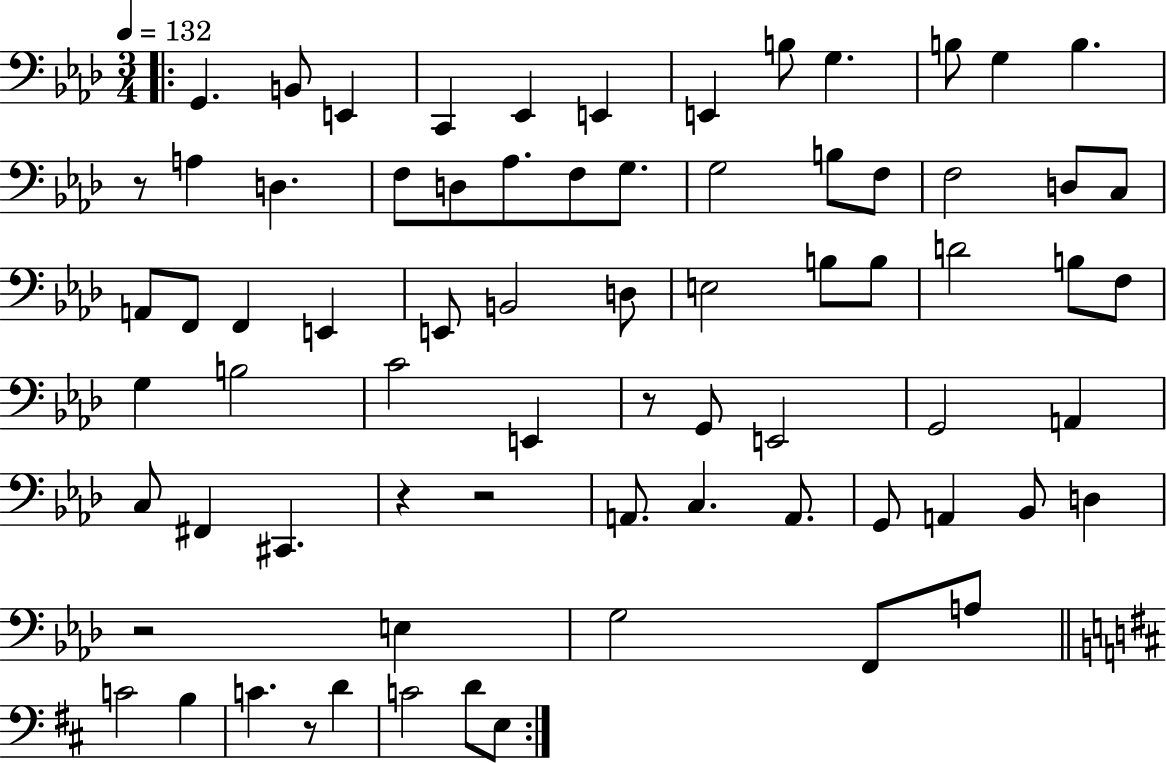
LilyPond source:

{
  \clef bass
  \numericTimeSignature
  \time 3/4
  \key aes \major
  \tempo 4 = 132
  \repeat volta 2 { \bar ".|:" g,4. b,8 e,4 | c,4 ees,4 e,4 | e,4 b8 g4. | b8 g4 b4. | \break r8 a4 d4. | f8 d8 aes8. f8 g8. | g2 b8 f8 | f2 d8 c8 | \break a,8 f,8 f,4 e,4 | e,8 b,2 d8 | e2 b8 b8 | d'2 b8 f8 | \break g4 b2 | c'2 e,4 | r8 g,8 e,2 | g,2 a,4 | \break c8 fis,4 cis,4. | r4 r2 | a,8. c4. a,8. | g,8 a,4 bes,8 d4 | \break r2 e4 | g2 f,8 a8 | \bar "||" \break \key d \major c'2 b4 | c'4. r8 d'4 | c'2 d'8 e8 | }
}